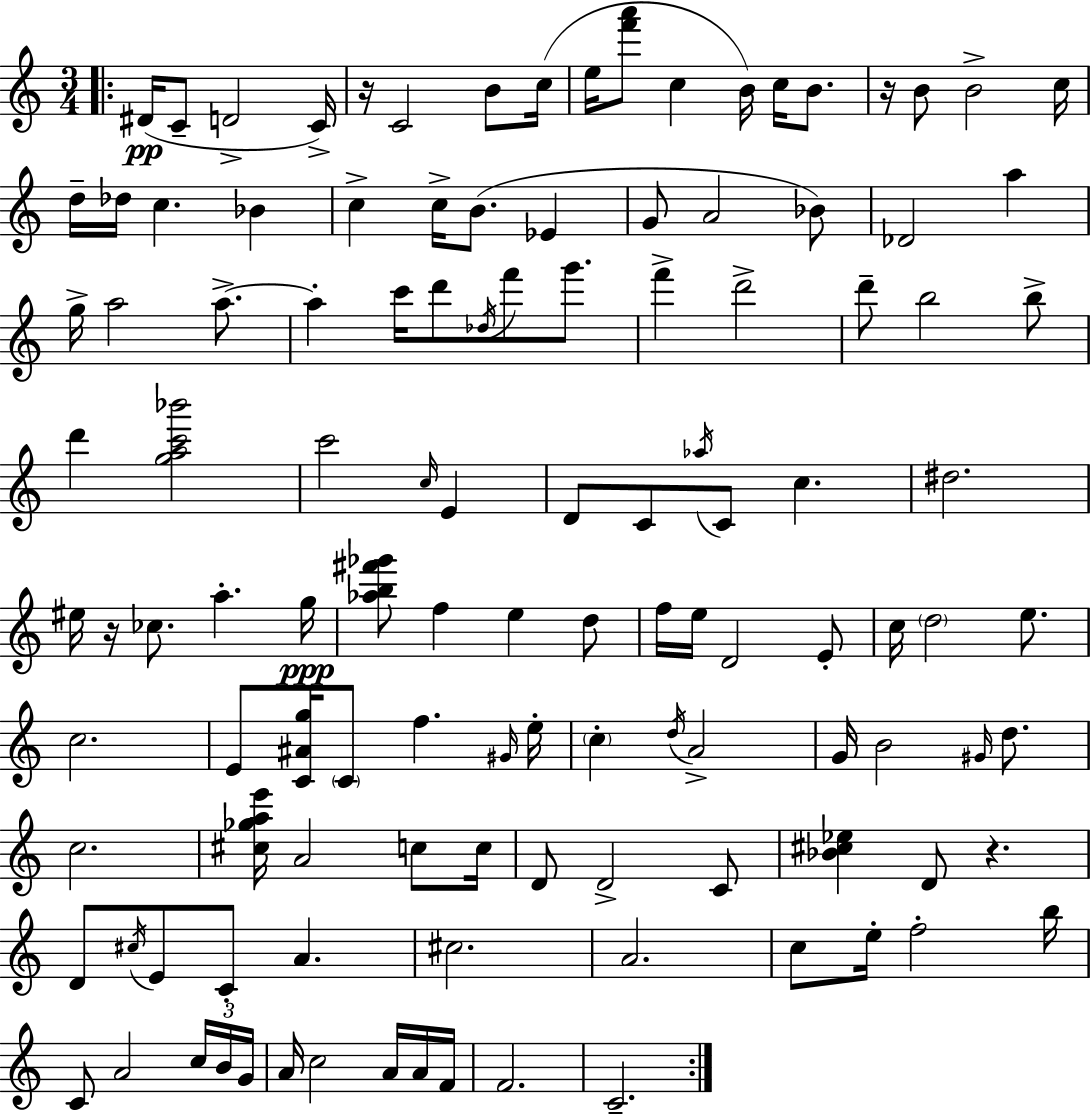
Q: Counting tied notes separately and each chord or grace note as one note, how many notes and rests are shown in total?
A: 120